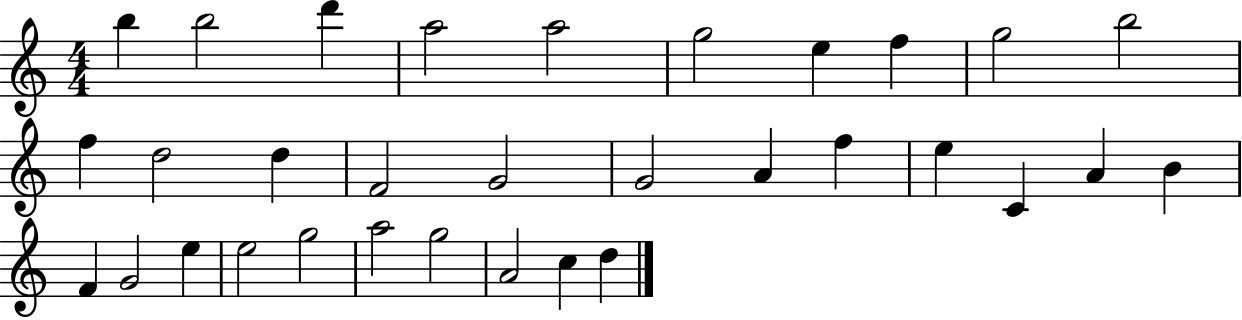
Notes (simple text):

B5/q B5/h D6/q A5/h A5/h G5/h E5/q F5/q G5/h B5/h F5/q D5/h D5/q F4/h G4/h G4/h A4/q F5/q E5/q C4/q A4/q B4/q F4/q G4/h E5/q E5/h G5/h A5/h G5/h A4/h C5/q D5/q